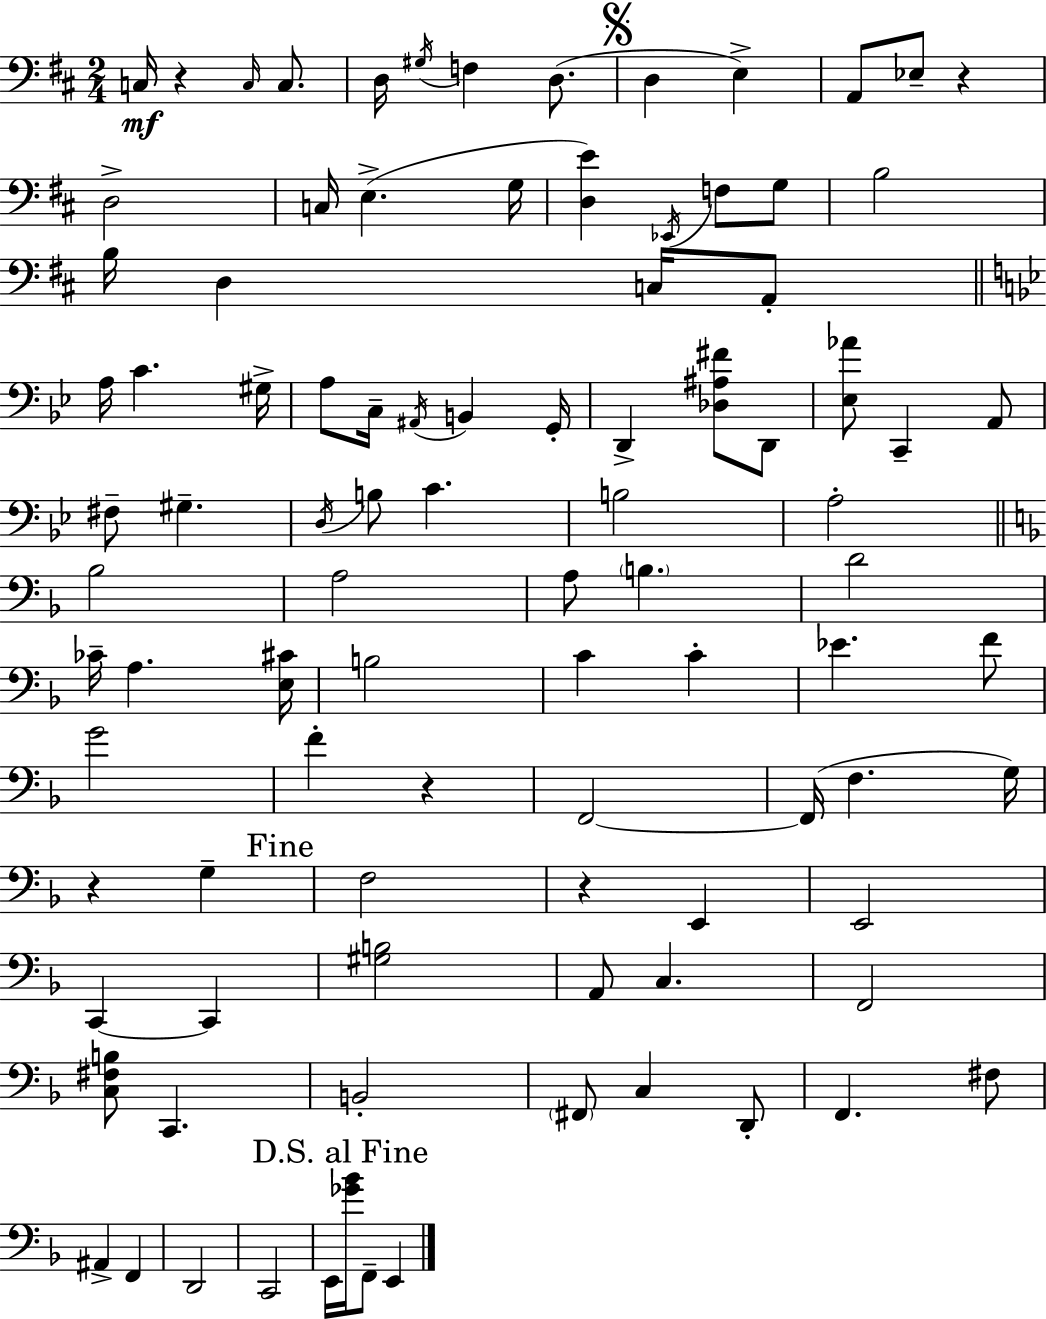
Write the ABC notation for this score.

X:1
T:
M:2/4
L:1/8
K:D clef=bass
!mf!=C,/2 z2 {=C,/2} =C,3/2 | D,/2 {/^G,/2} =F,2 (D,3/2 !segno!| D,2 !accent!E,2) | A,, !tenuto!_E, z2 |
!accent!D,4 | =C,/2 (!accent!E,3 G,/2 | [D,E]2) {/_E,,/2} =F, G, | B,4 |
B,/2 D,2 =C,/2 .A,, ||
K:Gm clef=bass
A,/2 C3 !accent!^G,/2 | A, !tenuto!C,/2 {/^A,,/2} =B,,2 .G,,/2 | !accent!D,,2 [_D,^A,^F] =D,, | [E,_A] !tenuto!C,,2 =A,, |
!tenuto!^F, !tenuto!^G,3 | {/D,/2} =B, C3 | =B,4 | .A,4 ||
K:F clef=bass
B,4 | A,4 | A, =B,3 | D4 |
!tenuto!_C/2 A,3 [E,^C]/2 | =B,4 | C2 .C2 | _E3 F |
G4 | .F2 z2 | F,,4- | (F,,/2 F,3 G,/2) |
z2 !tenuto!G,2 "^Fine"| F,4 | z2 E,,2 | E,,4 |
C,,2- C,,2 | [^G,=B,]4 | A,, C,3 | F,,4 |
[C,^F,=B,] C,,3 | .=B,,4 | ^F,, C,2 .D,, | F,,3 ^F, |
!accent!^A,,2 F,,2 | D,,4 | C,,4 | E,,/2 [_GB]/2 !tenuto!F,, E,,2 "^D.S. al Fine"|]